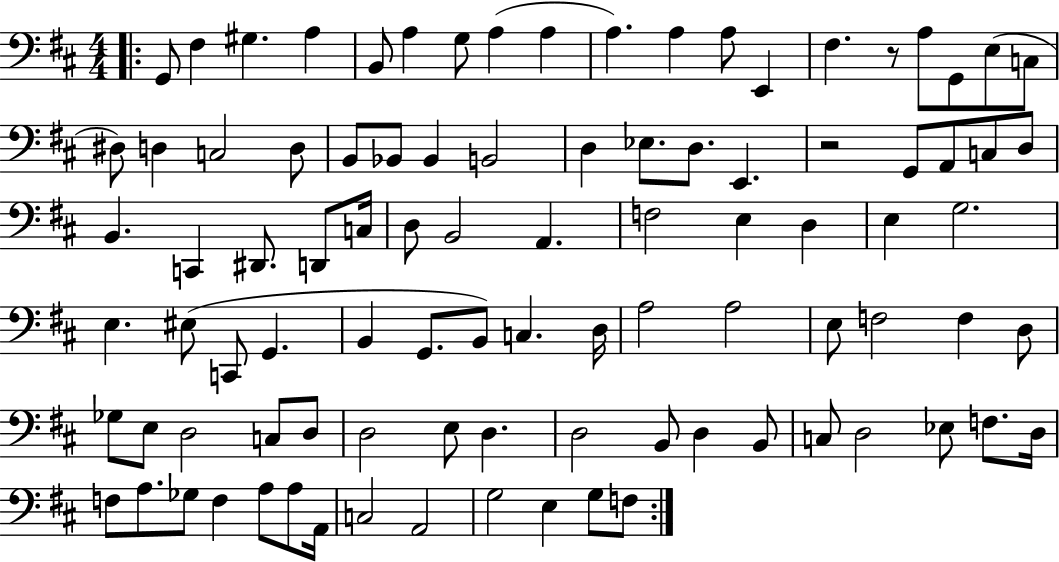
X:1
T:
M:4/4
L:1/8
K:D clef=bass
|: G,, F,2 ^G,3 A,2 | B,, A,2 G, (A,2 A,2 | A,3) A,2 A, E,,2 | F,3 z A, G,, (E, =C, |
^D,) =D,2 =C,4 =D, | B,, _B,, _B,,2 =B,,4 | D,2 _E,3/2 D,3/2 =E,,3 | z4 G,, A,, =C, D, |
B,,3 =C,,2 ^D,,3/2 =D,, =C,/2 | D, B,,4 A,,3 | =F,4 E,2 D,2 | E,2 G,6 |
E,3 (^E, =C,, G,,3 | B,,2 G,,3/2 B,,) =C,3 D,/2 | A,4 A,4 | E, =F,4 =F,2 D, |
_G, E, D,4 =C, D, | D,4 E, D,3 | D,4 B,, D,2 B,, | =C, D,4 _E, =F,3/2 D,/2 |
=F, A,3/2 _G, =F,2 A, A, A,,/2 | =C,4 A,,4 | G,4 E,2 G, =F, :|